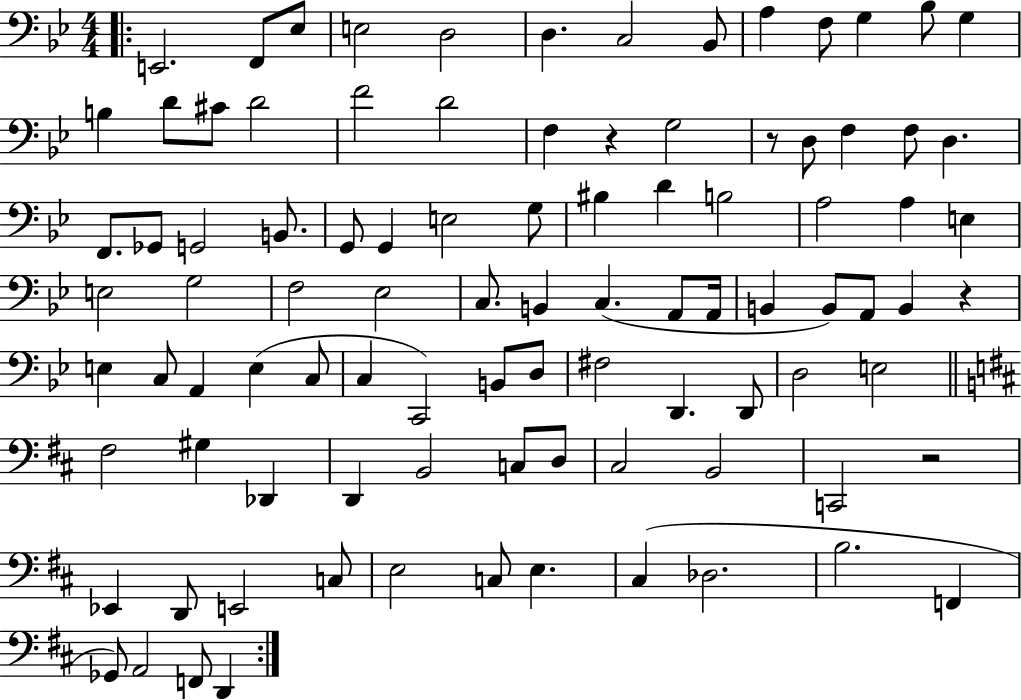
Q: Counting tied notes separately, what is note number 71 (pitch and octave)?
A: B2